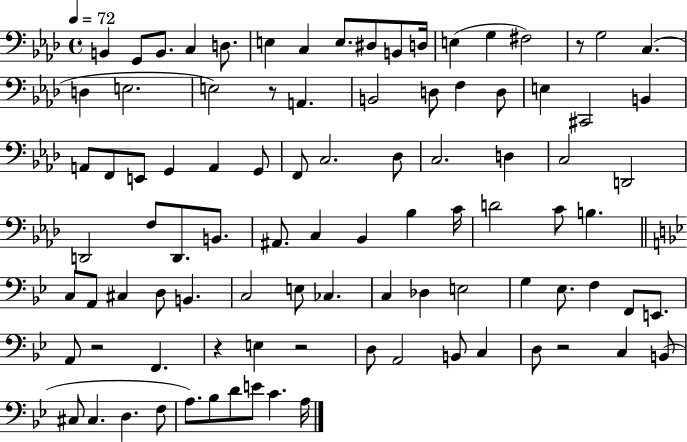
{
  \clef bass
  \time 4/4
  \defaultTimeSignature
  \key aes \major
  \tempo 4 = 72
  b,4 g,8 b,8. c4 d8. | e4 c4 e8. dis8 b,8 d16 | e4( g4 fis2) | r8 g2 c4.( | \break d4 e2. | e2) r8 a,4. | b,2 d8 f4 d8 | e4 cis,2 b,4 | \break a,8 f,8 e,8 g,4 a,4 g,8 | f,8 c2. des8 | c2. d4 | c2 d,2 | \break d,2 f8 d,8. b,8. | ais,8. c4 bes,4 bes4 c'16 | d'2 c'8 b4. | \bar "||" \break \key g \minor c8 a,8 cis4 d8 b,4. | c2 e8 ces4. | c4 des4 e2 | g4 ees8. f4 f,8 e,8. | \break a,8 r2 f,4. | r4 e4 r2 | d8 a,2 b,8 c4 | d8 r2 c4 b,8( | \break cis8 cis4. d4. f8 | a8.) bes8 d'8 e'8 c'4. a16 | \bar "|."
}